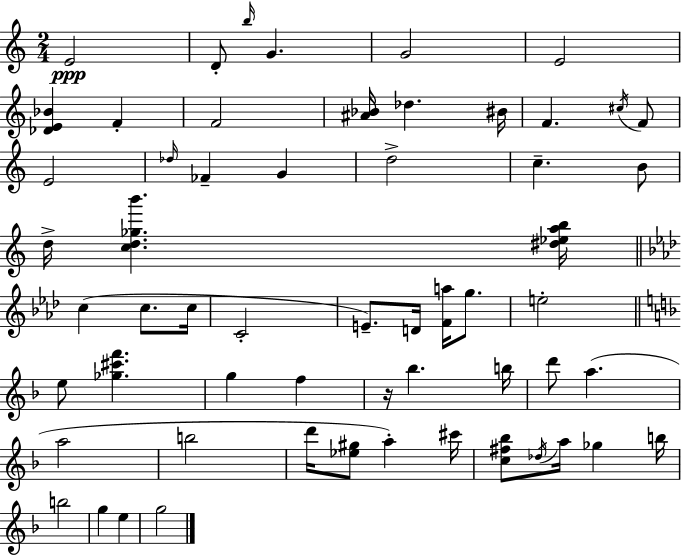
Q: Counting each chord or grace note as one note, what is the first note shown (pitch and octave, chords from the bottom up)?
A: E4